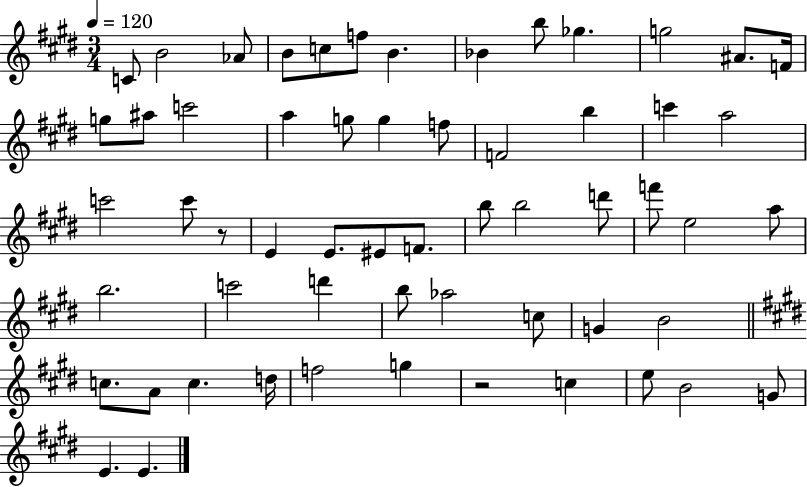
X:1
T:
M:3/4
L:1/8
Q:1/4=120
K:E
=C B4 _A | B =c =f B3 | _B2 =b _g3 | =g4 ^A3/2 =F/2 |
=g ^a =c'4 | a2 =g =g2 =f | =F4 b2 | =c'2 a4 |
=c'4 =c' z | E2 E3/2 ^E =F3/2 | b b4 =d' | =f' e4 a |
b6 | =c'4 =d'2 | b _a4 =c | =G2 B4 ||
K:E
=c3/2 A =c3 =d/2 | =f4 =g2 | z4 =c2 | e B4 =G |
E3 E3 |]